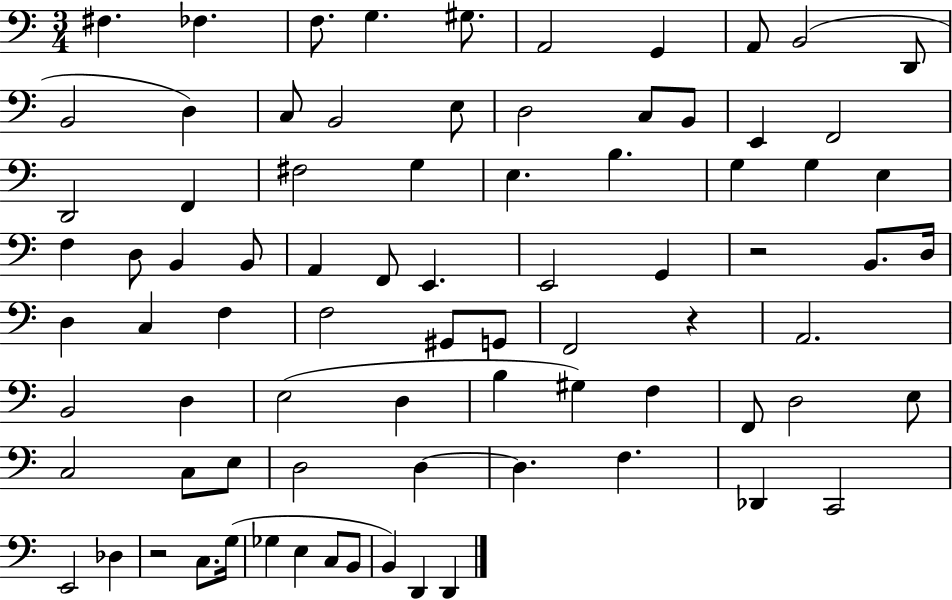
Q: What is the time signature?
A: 3/4